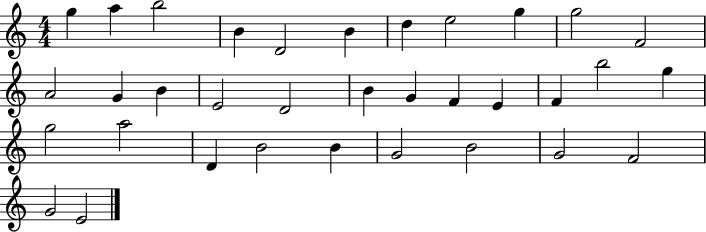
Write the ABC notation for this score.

X:1
T:
M:4/4
L:1/8
K:C
g2 a2 b4 | B2 D4 B2 | d2 e4 g2 | g4 F4 |
A4 G2 B2 | E4 D4 | B2 G2 F2 E2 | F2 b4 g2 |
g4 a4 | D2 B4 B2 | G4 B4 | G4 F4 |
G4 E4 |]